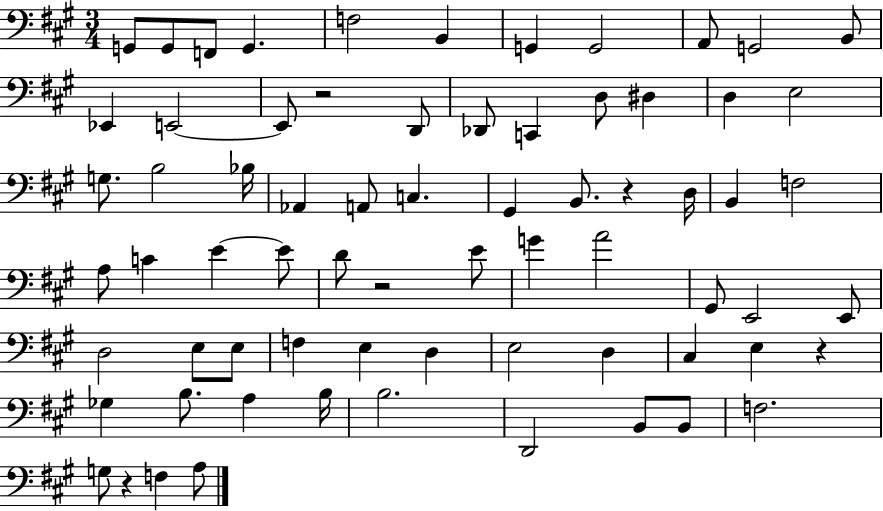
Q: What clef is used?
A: bass